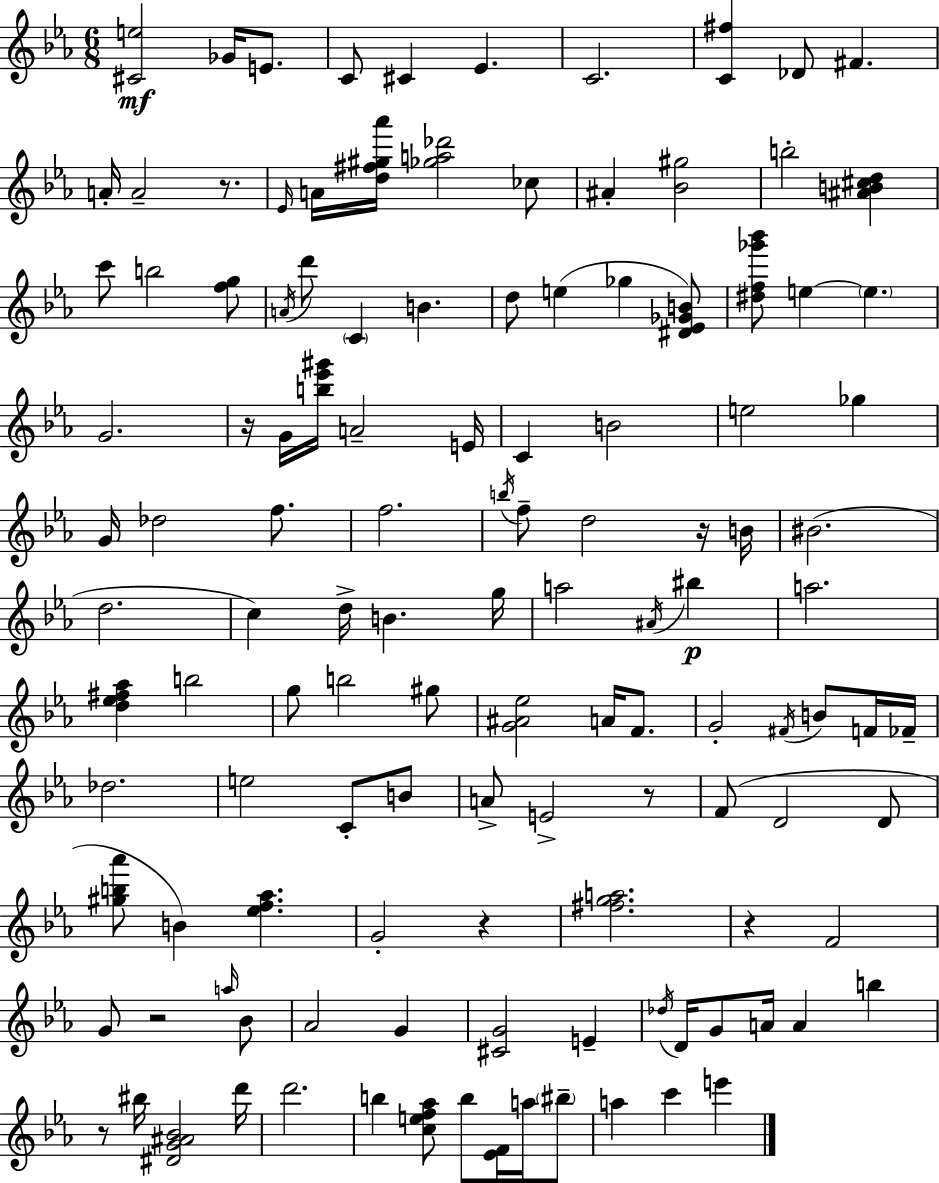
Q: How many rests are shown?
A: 8